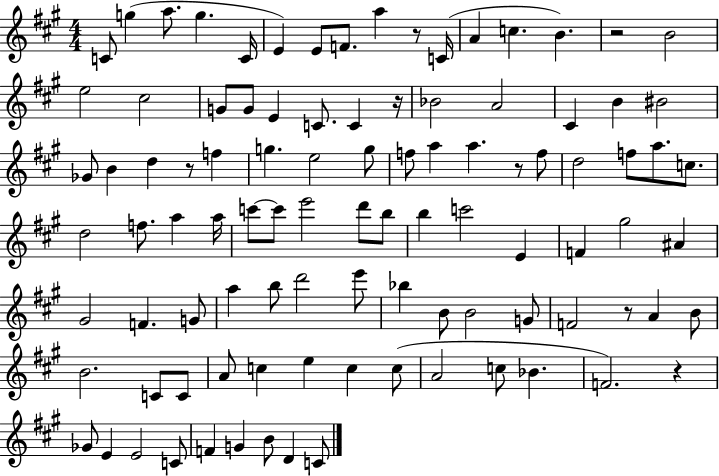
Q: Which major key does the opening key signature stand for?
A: A major